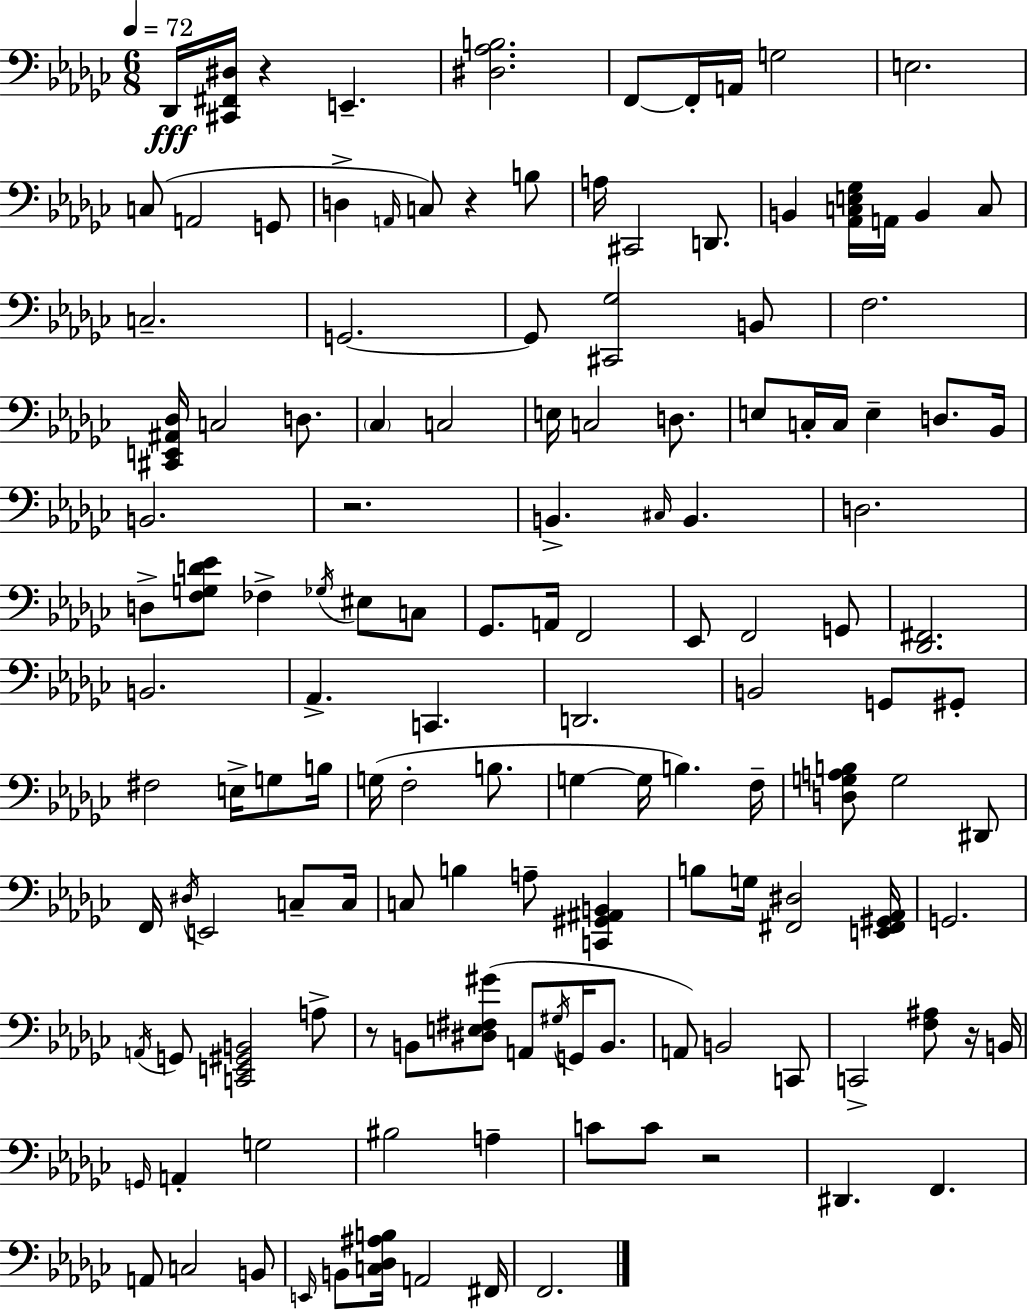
Db2/s [C#2,F#2,D#3]/s R/q E2/q. [D#3,Ab3,B3]/h. F2/e F2/s A2/s G3/h E3/h. C3/e A2/h G2/e D3/q {A2/s} C3/e R/q B3/e A3/s C#2/h D2/e. B2/q [Ab2,C3,E3,Gb3]/s A2/s B2/q C3/e C3/h. G2/h. G2/e [C#2,Gb3]/h B2/e F3/h. [C#2,E2,A#2,Db3]/s C3/h D3/e. Cb3/q C3/h E3/s C3/h D3/e. E3/e C3/s C3/s E3/q D3/e. Bb2/s B2/h. R/h. B2/q. {C#3/s} B2/q. D3/h. D3/e [F3,G3,D4,Eb4]/e Fb3/q {Gb3/s} E#3/e C3/e Gb2/e. A2/s F2/h Eb2/e F2/h G2/e [Db2,F#2]/h. B2/h. Ab2/q. C2/q. D2/h. B2/h G2/e G#2/e F#3/h E3/s G3/e B3/s G3/s F3/h B3/e. G3/q G3/s B3/q. F3/s [D3,G3,A3,B3]/e G3/h D#2/e F2/s {D#3/s} E2/h C3/e C3/s C3/e B3/q A3/e [C2,G#2,A#2,B2]/q B3/e G3/s [F#2,D#3]/h [E2,F#2,G#2,Ab2]/s G2/h. {A2/s} G2/e [C2,E2,G#2,B2]/h A3/e R/e B2/e [D#3,E3,F#3,G#4]/e A2/e {G#3/s} G2/s B2/e. A2/e B2/h C2/e C2/h [F3,A#3]/e R/s B2/s {G2/s} A2/q G3/h B#3/h A3/q C4/e C4/e R/h D#2/q. F2/q. A2/e C3/h B2/e {E2/s} B2/e [C3,Db3,A#3,B3]/s A2/h F#2/s F2/h.